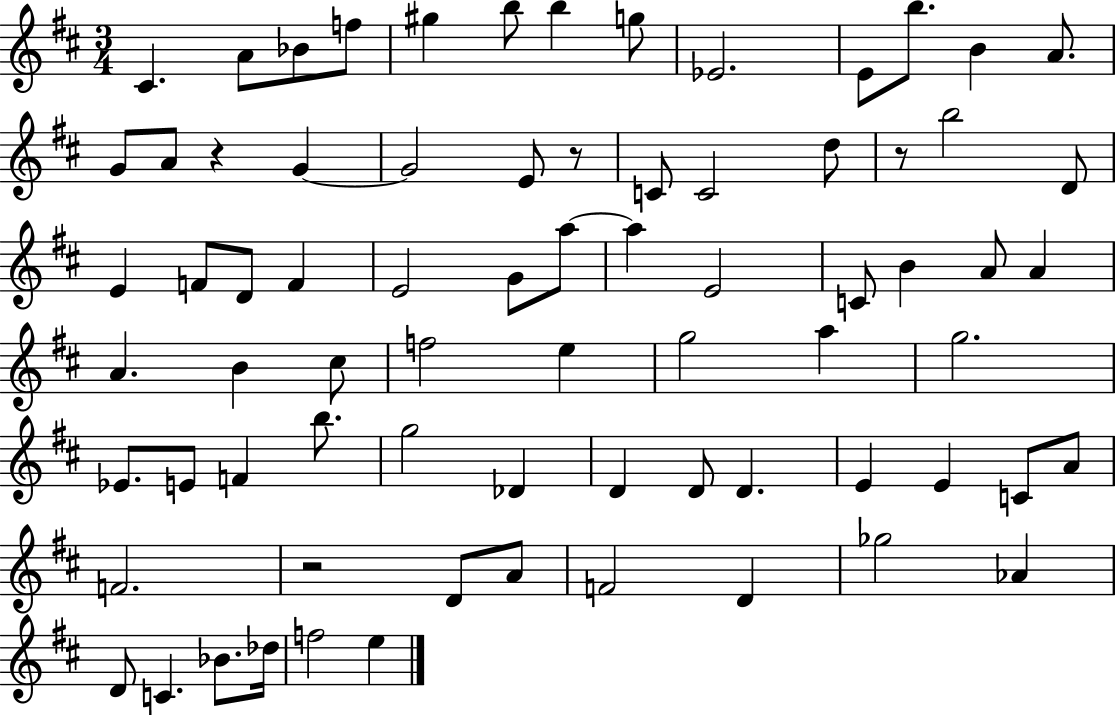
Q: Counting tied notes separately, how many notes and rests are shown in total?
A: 74